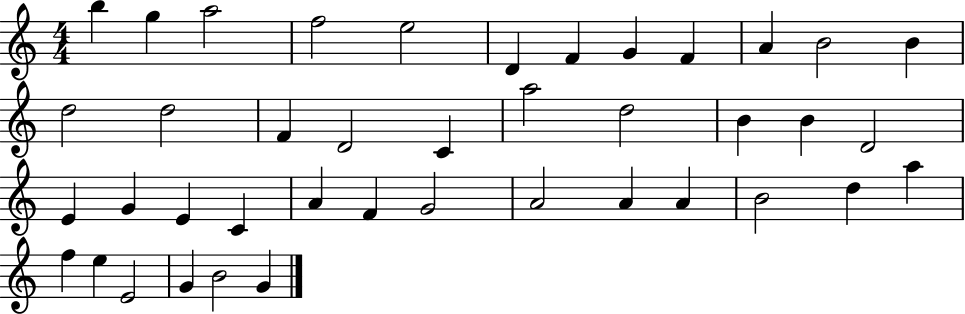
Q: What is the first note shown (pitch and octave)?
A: B5